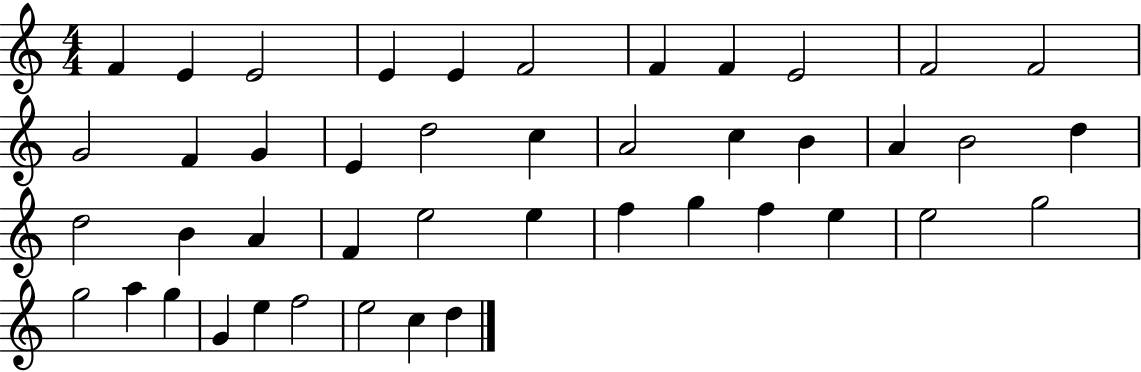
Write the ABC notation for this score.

X:1
T:
M:4/4
L:1/8
K:C
F2 E2 E4 | E2 E2 F4 | F2 F2 E4 | F4 F4 |
G4 F2 G2 | E2 d4 c2 | A4 c2 B2 | A2 B4 d2 |
d4 B2 A2 | F2 e4 e2 | f2 g2 f2 e2 | e4 g4 |
g4 a2 g2 | G2 e2 f4 | e4 c2 d2 |]